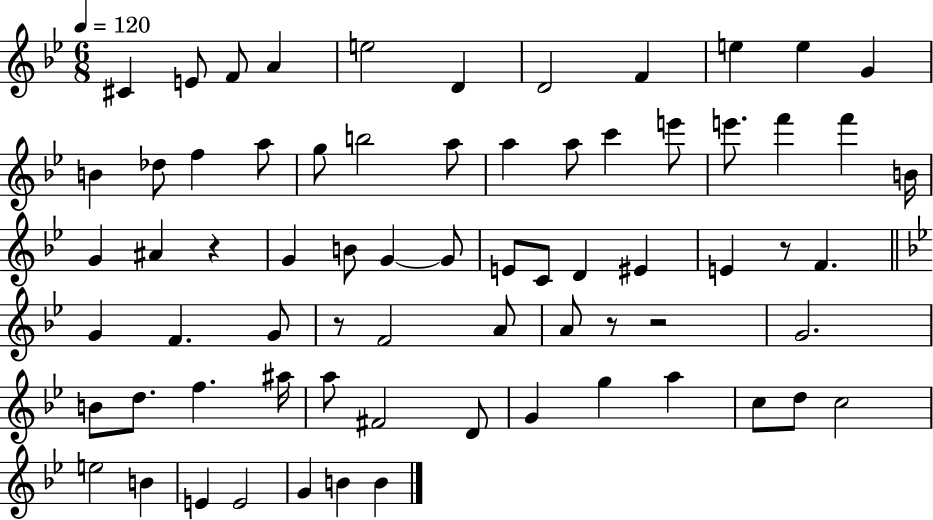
X:1
T:
M:6/8
L:1/8
Q:1/4=120
K:Bb
^C2 =E F A2 | =e4 D2 | D4 F2 | =e2 =e2 G2 |
=B2 _d f2 a | g =b4 a | a2 a c'2 =e' | =e'3/2 f'2 f'2 =B/2 |
G2 ^A2 z2 | G2 =B G2- G | =E C D2 ^E2 | =E2 z F3 ||
K:Bb
G2 F3 G | z F4 A | A z z4 | G6 |
=B d3/2 f3 ^a/2 | a ^F4 D | G2 g2 a2 | c d c4 |
=e4 =B2 | =E2 =E4 | G2 =B2 =B2 |]